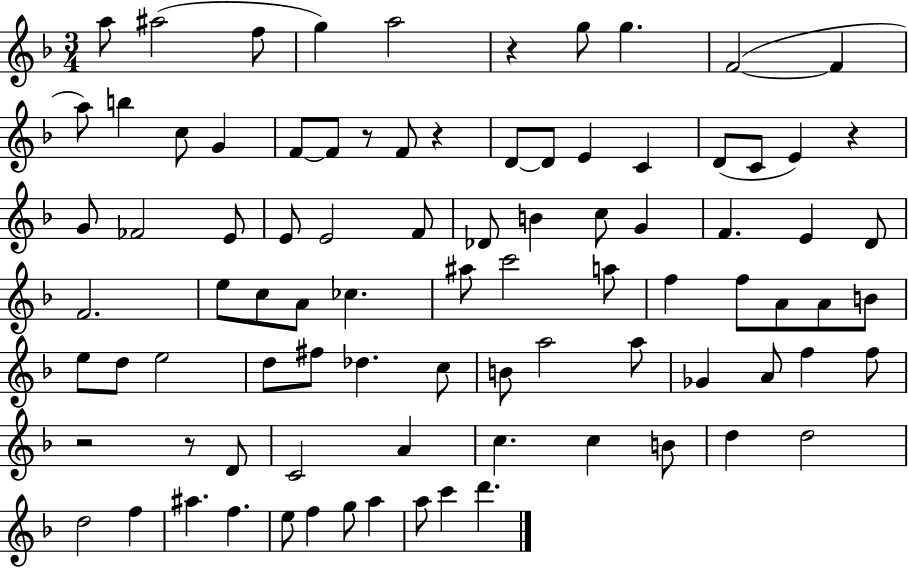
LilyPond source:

{
  \clef treble
  \numericTimeSignature
  \time 3/4
  \key f \major
  a''8 ais''2( f''8 | g''4) a''2 | r4 g''8 g''4. | f'2~( f'4 | \break a''8) b''4 c''8 g'4 | f'8~ f'8 r8 f'8 r4 | d'8~ d'8 e'4 c'4 | d'8( c'8 e'4) r4 | \break g'8 fes'2 e'8 | e'8 e'2 f'8 | des'8 b'4 c''8 g'4 | f'4. e'4 d'8 | \break f'2. | e''8 c''8 a'8 ces''4. | ais''8 c'''2 a''8 | f''4 f''8 a'8 a'8 b'8 | \break e''8 d''8 e''2 | d''8 fis''8 des''4. c''8 | b'8 a''2 a''8 | ges'4 a'8 f''4 f''8 | \break r2 r8 d'8 | c'2 a'4 | c''4. c''4 b'8 | d''4 d''2 | \break d''2 f''4 | ais''4. f''4. | e''8 f''4 g''8 a''4 | a''8 c'''4 d'''4. | \break \bar "|."
}